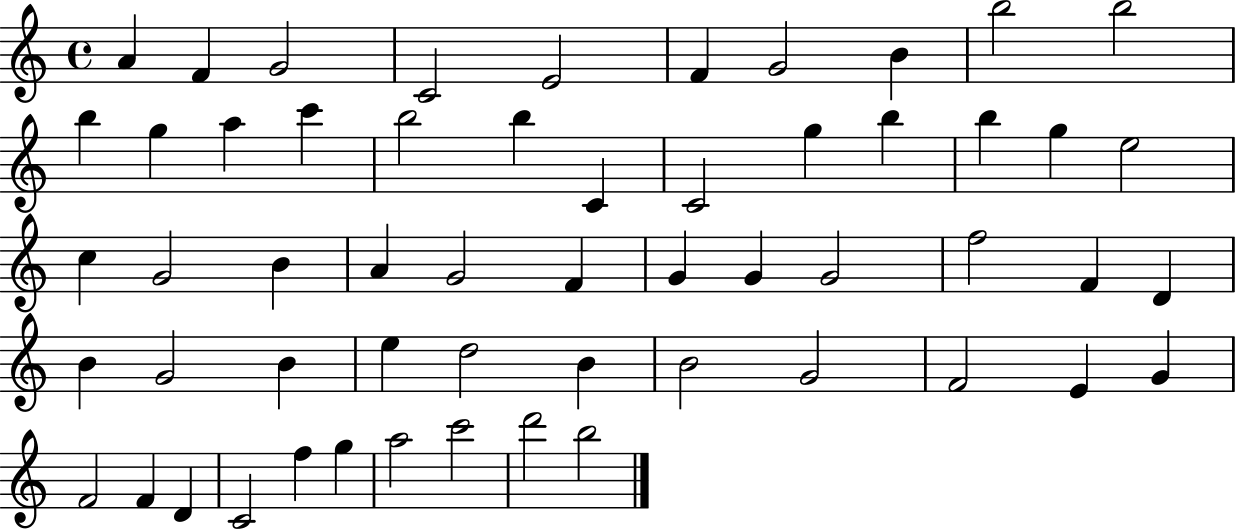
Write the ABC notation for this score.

X:1
T:
M:C
L:1/8
K:C
A2 F2 G4 | C4 E4 | F2 G4 B2 | b4 b4 |
b2 g2 a2 c'2 | b4 b2 C2 | C4 g2 b2 | b2 g2 e4 |
c2 G4 B2 | A2 G4 F2 | G2 G2 G4 | f4 F2 D2 |
B2 G4 B2 | e2 d4 B2 | B4 G4 | F4 E2 G2 |
F4 F2 D2 | C4 f2 g2 | a4 c'4 | d'4 b4 |]